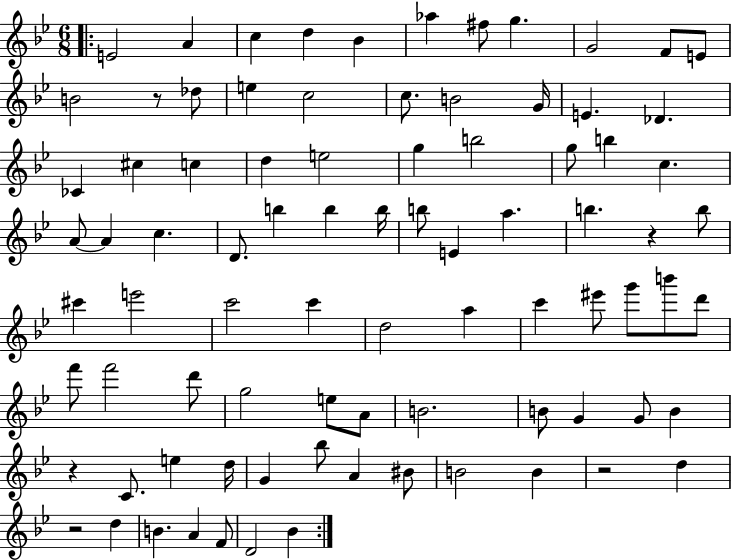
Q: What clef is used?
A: treble